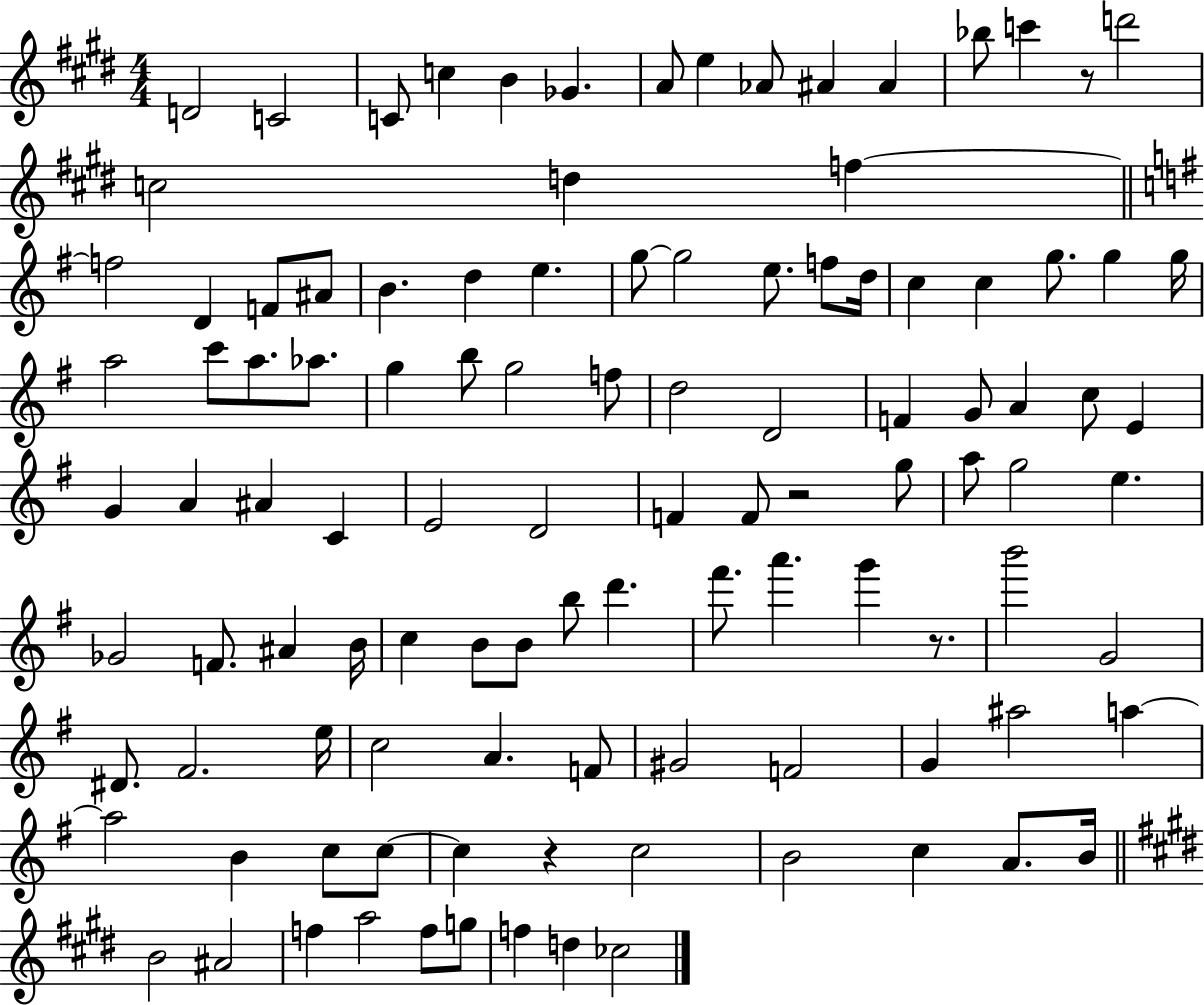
{
  \clef treble
  \numericTimeSignature
  \time 4/4
  \key e \major
  d'2 c'2 | c'8 c''4 b'4 ges'4. | a'8 e''4 aes'8 ais'4 ais'4 | bes''8 c'''4 r8 d'''2 | \break c''2 d''4 f''4~ | \bar "||" \break \key e \minor f''2 d'4 f'8 ais'8 | b'4. d''4 e''4. | g''8~ g''2 e''8. f''8 d''16 | c''4 c''4 g''8. g''4 g''16 | \break a''2 c'''8 a''8. aes''8. | g''4 b''8 g''2 f''8 | d''2 d'2 | f'4 g'8 a'4 c''8 e'4 | \break g'4 a'4 ais'4 c'4 | e'2 d'2 | f'4 f'8 r2 g''8 | a''8 g''2 e''4. | \break ges'2 f'8. ais'4 b'16 | c''4 b'8 b'8 b''8 d'''4. | fis'''8. a'''4. g'''4 r8. | b'''2 g'2 | \break dis'8. fis'2. e''16 | c''2 a'4. f'8 | gis'2 f'2 | g'4 ais''2 a''4~ | \break a''2 b'4 c''8 c''8~ | c''4 r4 c''2 | b'2 c''4 a'8. b'16 | \bar "||" \break \key e \major b'2 ais'2 | f''4 a''2 f''8 g''8 | f''4 d''4 ces''2 | \bar "|."
}